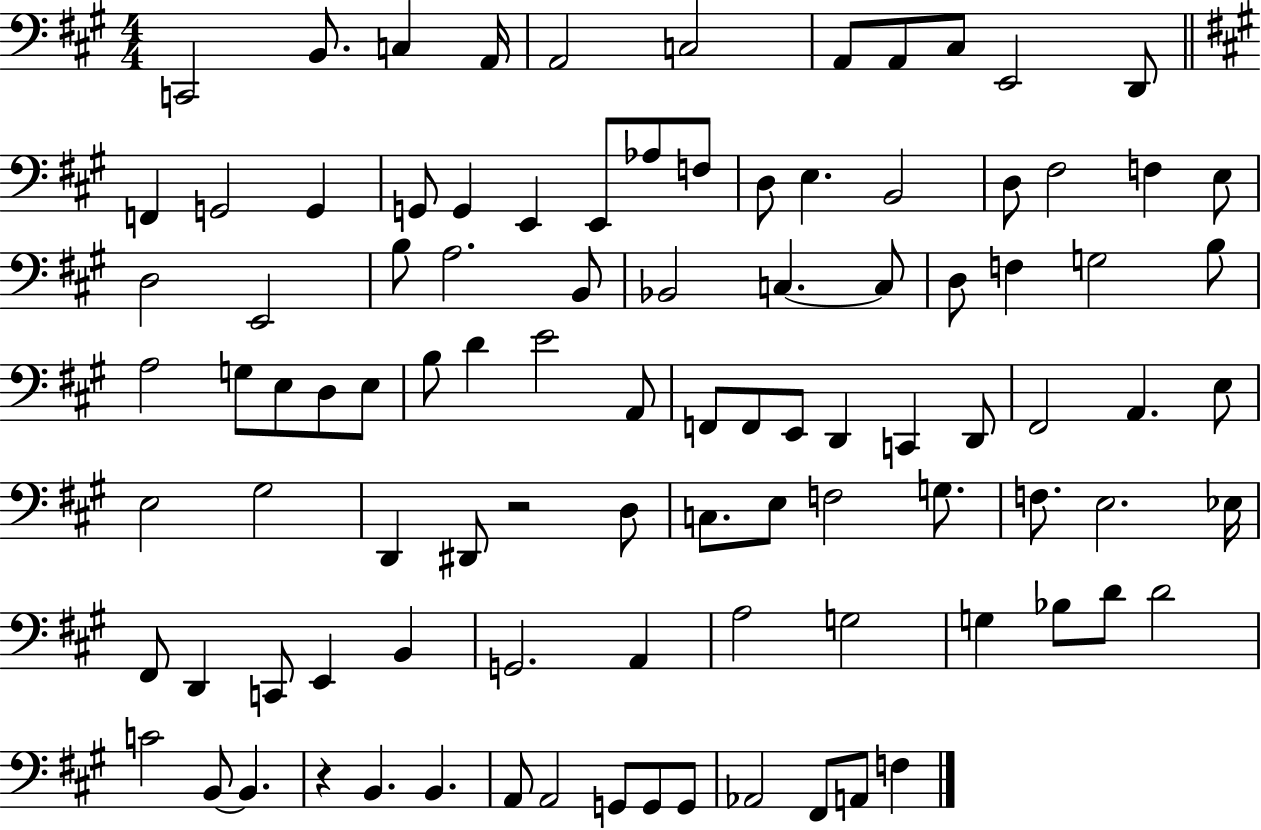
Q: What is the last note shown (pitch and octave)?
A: F3